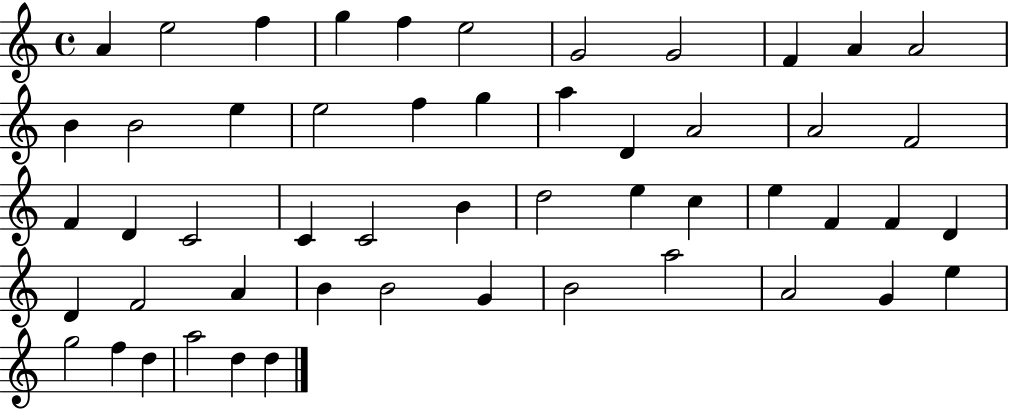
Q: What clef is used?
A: treble